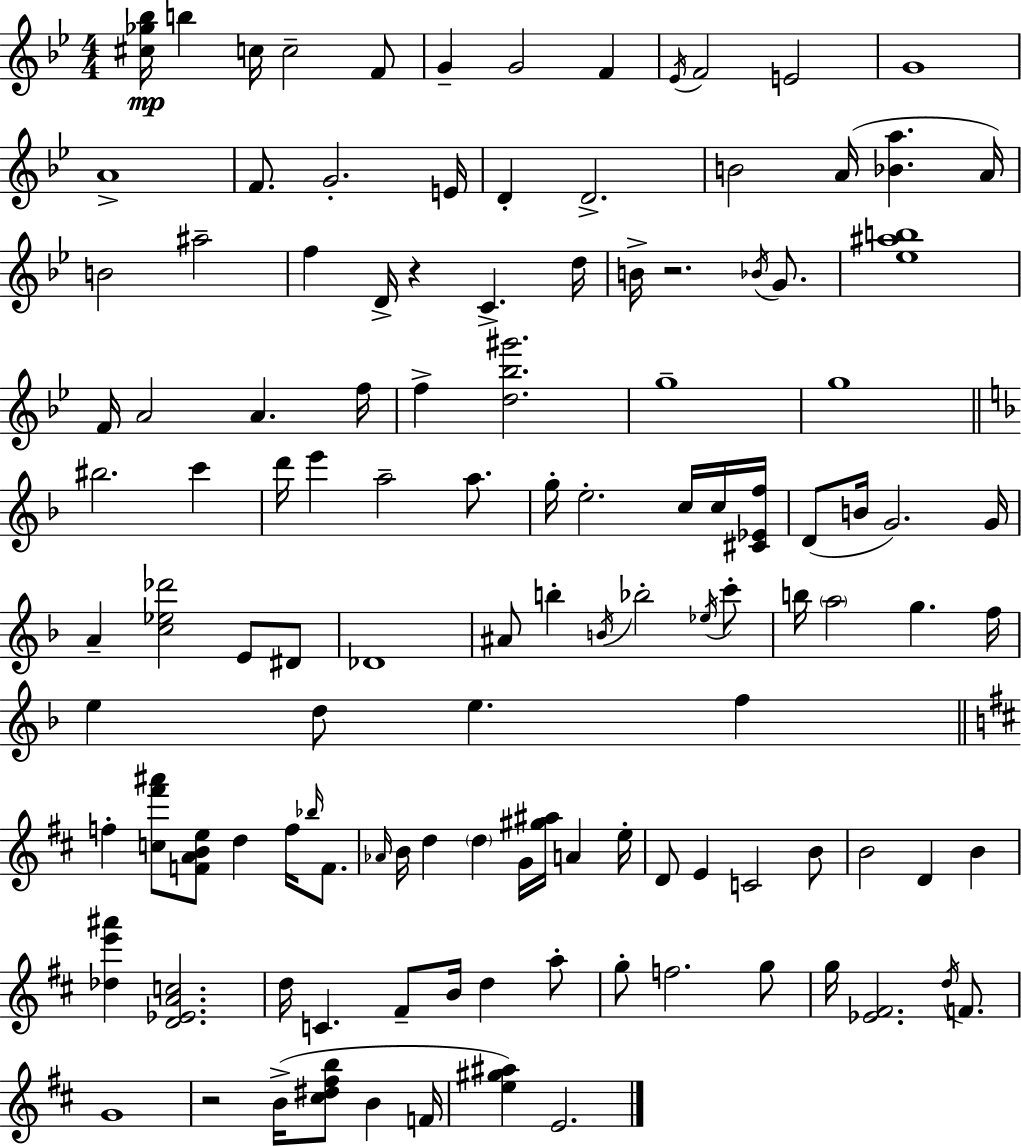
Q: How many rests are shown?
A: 3